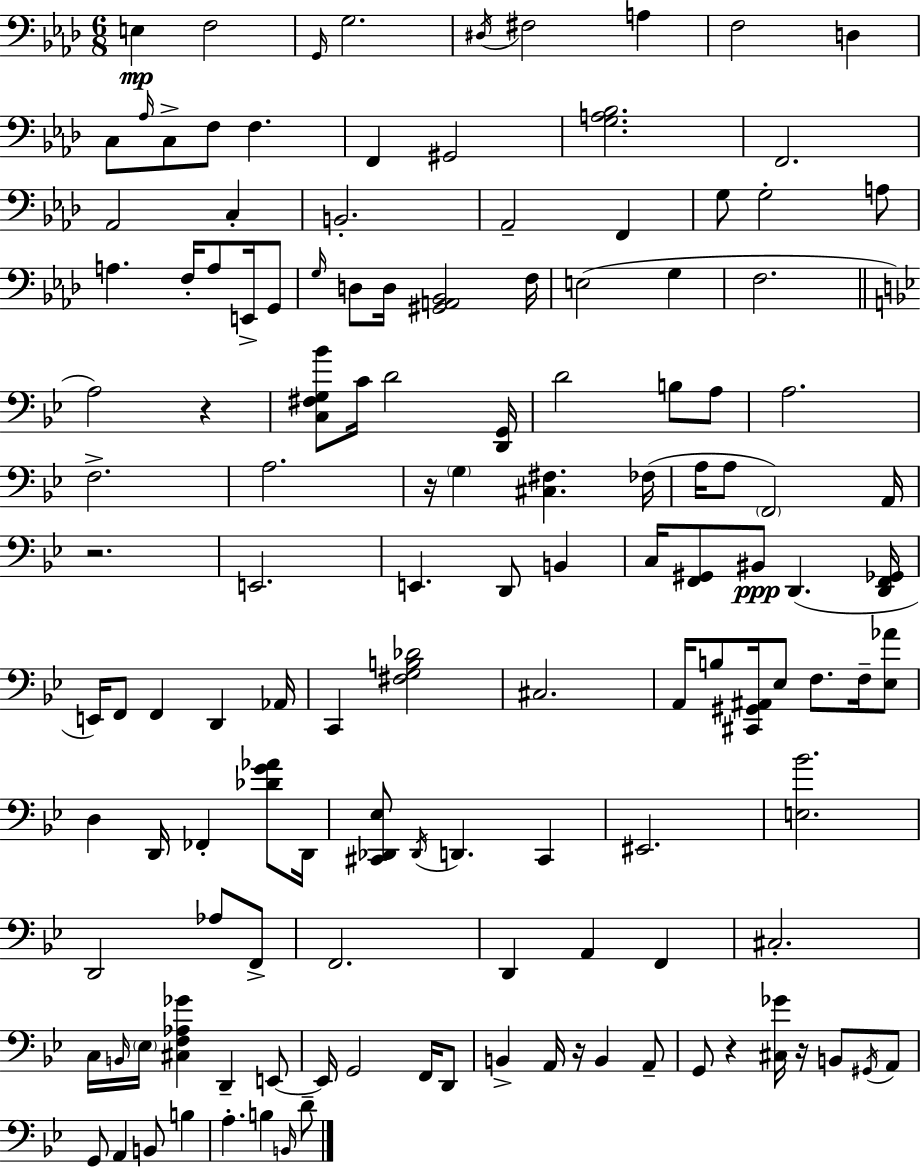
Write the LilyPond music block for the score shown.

{
  \clef bass
  \numericTimeSignature
  \time 6/8
  \key aes \major
  e4\mp f2 | \grace { g,16 } g2. | \acciaccatura { dis16 } fis2 a4 | f2 d4 | \break c8 \grace { aes16 } c8-> f8 f4. | f,4 gis,2 | <g a bes>2. | f,2. | \break aes,2 c4-. | b,2.-. | aes,2-- f,4 | g8 g2-. a8 | \break a4. f16-. a8 e,16-> g,8 | \grace { g16 } d8 d16 <gis, a, bes,>2 f16 | e2( g4 | f2. | \break \bar "||" \break \key bes \major a2) r4 | <c fis g bes'>8 c'16 d'2 <d, g,>16 | d'2 b8 a8 | a2. | \break f2.-> | a2. | r16 \parenthesize g4 <cis fis>4. fes16( | a16 a8 \parenthesize f,2) a,16 | \break r2. | e,2. | e,4. d,8 b,4 | c16 <f, gis,>8 bis,8\ppp d,4.( <d, f, ges,>16 | \break e,16) f,8 f,4 d,4 aes,16 | c,4 <fis g b des'>2 | cis2. | a,16 b8 <cis, gis, ais,>16 ees8 f8. f16-- <ees aes'>8 | \break d4 d,16 fes,4-. <des' g' aes'>8 d,16 | <cis, des, ees>8 \acciaccatura { des,16 } d,4. cis,4 | eis,2. | <e bes'>2. | \break d,2 aes8 f,8-> | f,2. | d,4 a,4 f,4 | cis2.-. | \break c16 \grace { b,16 } \parenthesize ees16 <cis f aes ges'>4 d,4-- e,8~ | e,16 g,2 f,16 d,8 | b,4-> a,16 r16 b,4 a,8-- | g,8 r4 <cis ges'>16 r16 b,8 \acciaccatura { gis,16 } a,8 | \break g,8 a,4 b,8 b4 | a4.-. b4 \grace { b,16 } d'8-- | \bar "|."
}